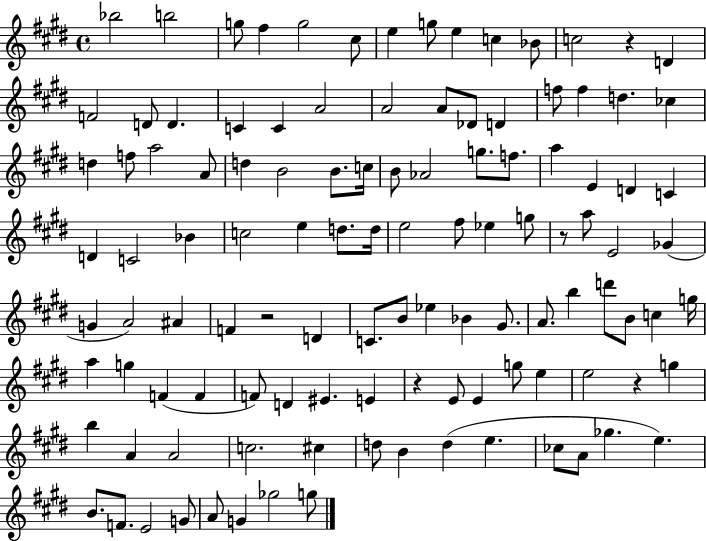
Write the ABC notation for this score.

X:1
T:
M:C
L:1/8
K:E
_b4 =b4 | =g f2 =g4 c | e2 =g e2 =c2 _B | =c4 z2 =D2 |
=F4 =D =D3 | =C2 =C2 A4 | A4 A _D =D2 | =f =f2 =d3 _c2 |
=d2 =f a4 A | =d2 B4 B3/2 =c/2 | B _A4 =g3/2 =f3/2 | a2 E2 =D2 =C2 |
=D2 =C4 _B2 | =c4 e2 =d3/2 =d/2 | e4 f _e2 =g | z a E4 (_G2 |
=G2 A4) ^A2 | =F2 z4 =D2 | =C3/2 B _e2 _B2 G3/2 | A3/2 b2 =d' B =c2 =g/2 |
a2 =g2 (=F2 =F2 | =F) =D2 ^E3 =E2 | z2 E E2 =g e2 | e4 z2 =g2 |
b2 A2 A4 | =c6 ^c2 | =d B2 (=d2 e3 | _c A _g3 e3) |
B3/2 =F3/2 E4 =G | A =G2 _g4 =g |]